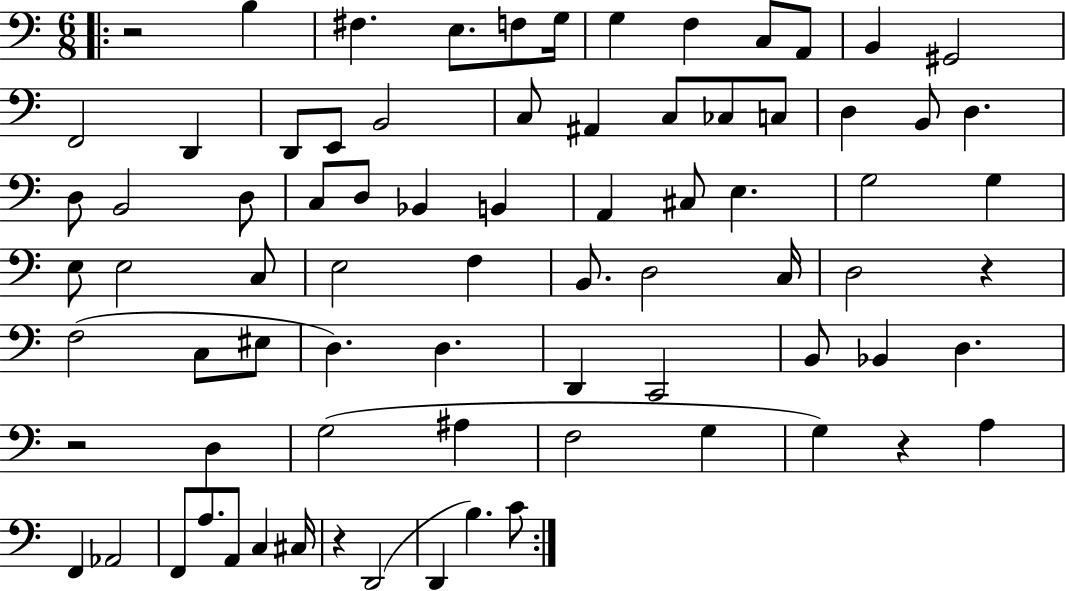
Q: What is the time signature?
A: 6/8